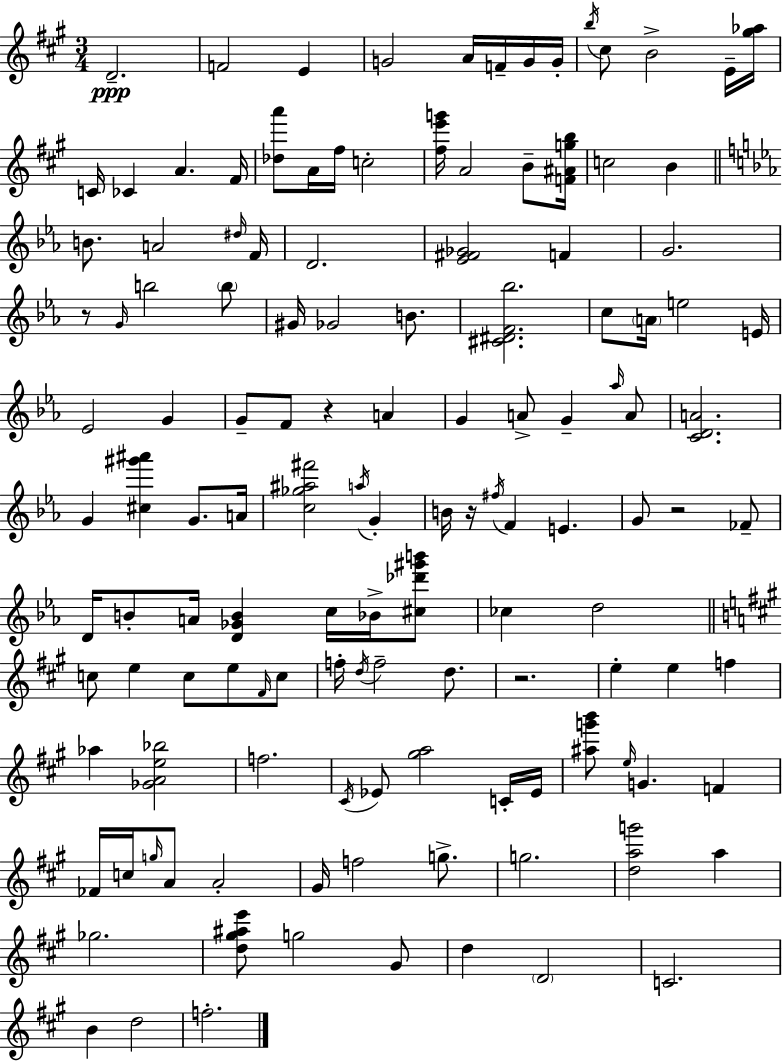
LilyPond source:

{
  \clef treble
  \numericTimeSignature
  \time 3/4
  \key a \major
  d'2.--\ppp | f'2 e'4 | g'2 a'16 f'16-- g'16 g'16-. | \acciaccatura { b''16 } cis''8 b'2-> e'16-- <gis'' aes''>16 | \break c'16 ces'4 a'4. fis'16 | <des'' a'''>8 a'16 fis''16 c''2-. | <fis'' e''' g'''>16 a'2 b'8-- <f' ais' g'' b''>16 | c''2 b'4 | \break \bar "||" \break \key c \minor b'8. a'2 \grace { dis''16 } f'16 | d'2. | <ees' fis' ges'>2 f'4 | g'2. | \break r8 \grace { g'16 } b''2 \parenthesize b''8 | gis'16 ges'2 b'8. | <cis' dis' f' bes''>2. | c''8 \parenthesize a'16 e''2 e'16 | \break ees'2 g'4 | g'8-- f'8 r4 a'4 | g'4 a'8-> g'4-- \grace { aes''16 } a'8 | <c' d' a'>2. | \break g'4 <cis'' gis''' ais'''>4 g'8. a'16 | <c'' ges'' ais'' fis'''>2 \acciaccatura { a''16 } g'4-. | b'16 r16 \acciaccatura { fis''16 } f'4 e'4. | g'8 r2 fes'8-- | \break d'16 b'8-. a'16 <d' ges' b'>4 c''16 bes'16-> <cis'' des''' gis''' b'''>8 | ces''4 d''2 | \bar "||" \break \key a \major c''8 e''4 c''8 e''8 \grace { fis'16 } c''8 | f''16-. \acciaccatura { d''16 } f''2-- d''8. | r2. | e''4-. e''4 f''4 | \break aes''4 <ges' a' e'' bes''>2 | f''2. | \acciaccatura { cis'16 } ees'8 <gis'' a''>2 c'16-. ees'16 | <ais'' g''' b'''>8 \grace { e''16 } g'4. f'4 | \break fes'16 c''16 \grace { g''16 } a'8 a'2-. | gis'16 f''2 g''8.-> | g''2. | <d'' a'' g'''>2 a''4 | \break ges''2. | <d'' gis'' ais'' e'''>8 g''2 gis'8 | d''4 \parenthesize d'2 | c'2. | \break b'4 d''2 | f''2.-. | \bar "|."
}